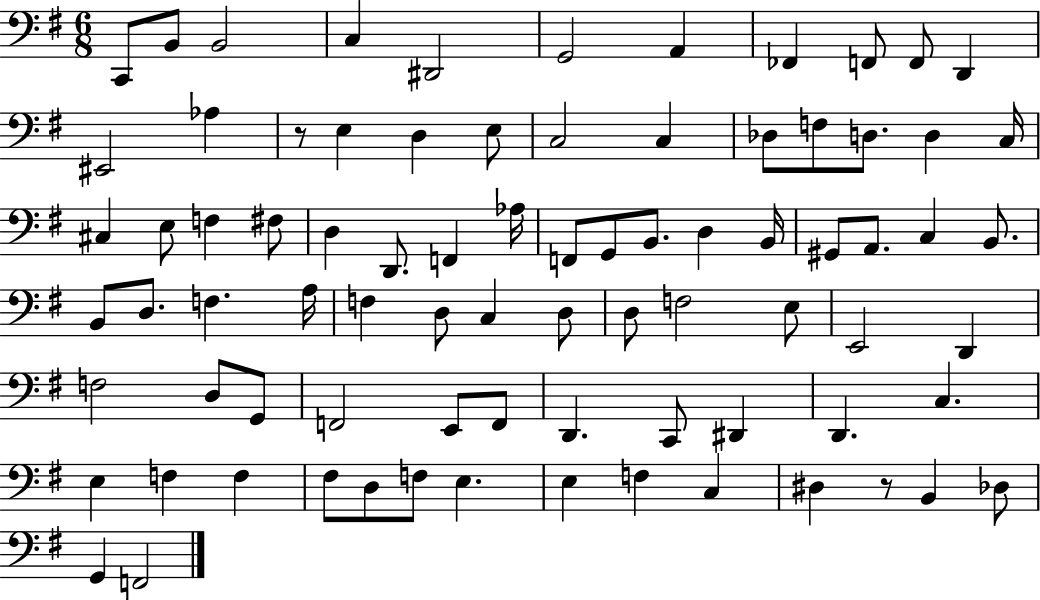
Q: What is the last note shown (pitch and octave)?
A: F2